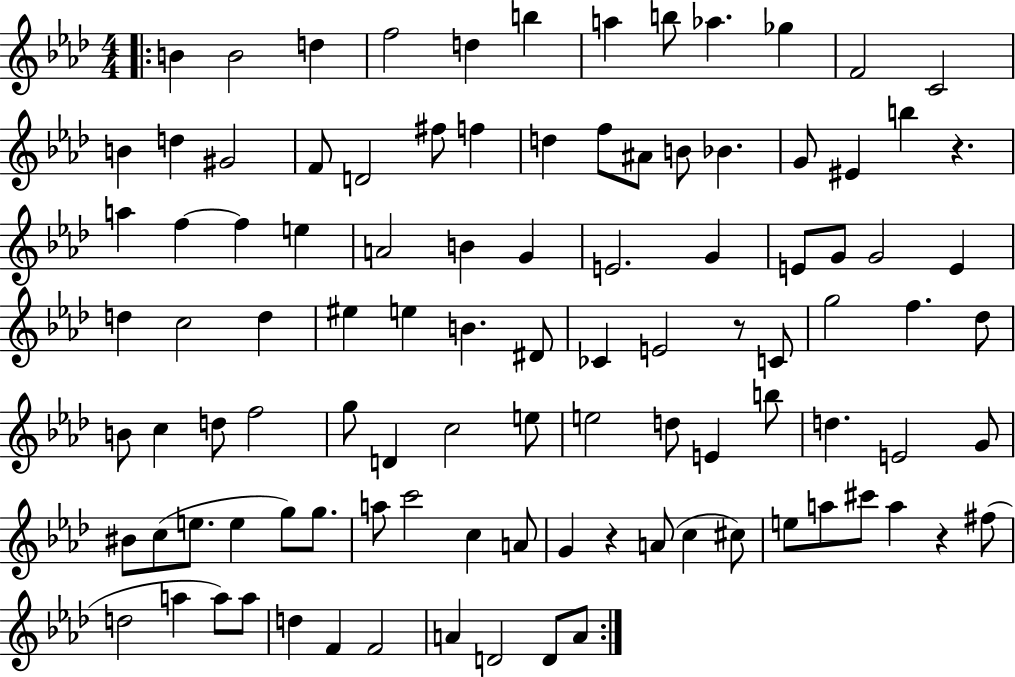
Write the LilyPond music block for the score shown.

{
  \clef treble
  \numericTimeSignature
  \time 4/4
  \key aes \major
  \repeat volta 2 { \bar ".|:" b'4 b'2 d''4 | f''2 d''4 b''4 | a''4 b''8 aes''4. ges''4 | f'2 c'2 | \break b'4 d''4 gis'2 | f'8 d'2 fis''8 f''4 | d''4 f''8 ais'8 b'8 bes'4. | g'8 eis'4 b''4 r4. | \break a''4 f''4~ f''4 e''4 | a'2 b'4 g'4 | e'2. g'4 | e'8 g'8 g'2 e'4 | \break d''4 c''2 d''4 | eis''4 e''4 b'4. dis'8 | ces'4 e'2 r8 c'8 | g''2 f''4. des''8 | \break b'8 c''4 d''8 f''2 | g''8 d'4 c''2 e''8 | e''2 d''8 e'4 b''8 | d''4. e'2 g'8 | \break bis'8 c''8( e''8. e''4 g''8) g''8. | a''8 c'''2 c''4 a'8 | g'4 r4 a'8( c''4 cis''8) | e''8 a''8 cis'''8 a''4 r4 fis''8( | \break d''2 a''4 a''8) a''8 | d''4 f'4 f'2 | a'4 d'2 d'8 a'8 | }
}